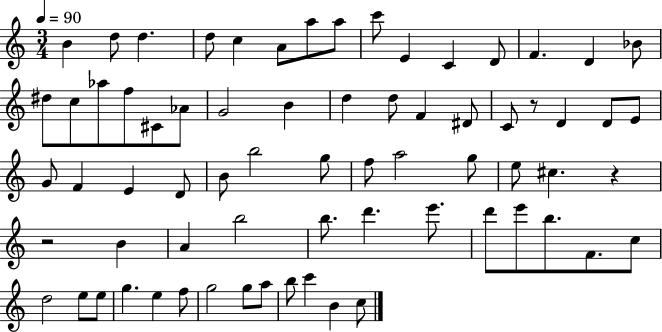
B4/q D5/e D5/q. D5/e C5/q A4/e A5/e A5/e C6/e E4/q C4/q D4/e F4/q. D4/q Bb4/e D#5/e C5/e Ab5/e F5/e C#4/e Ab4/e G4/h B4/q D5/q D5/e F4/q D#4/e C4/e R/e D4/q D4/e E4/e G4/e F4/q E4/q D4/e B4/e B5/h G5/e F5/e A5/h G5/e E5/e C#5/q. R/q R/h B4/q A4/q B5/h B5/e. D6/q. E6/e. D6/e E6/e B5/e. F4/e. C5/e D5/h E5/e E5/e G5/q. E5/q F5/e G5/h G5/e A5/e B5/e C6/q B4/q C5/e